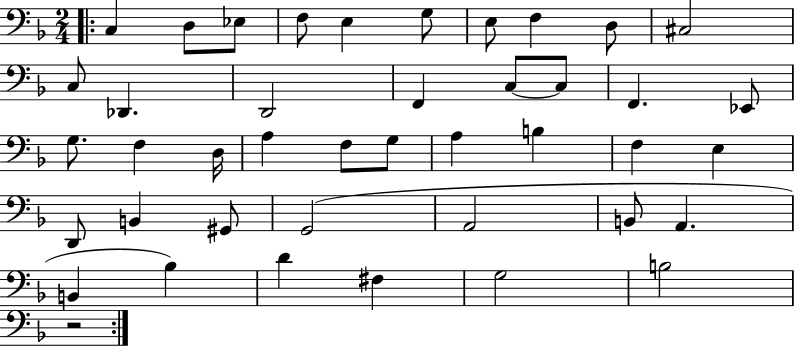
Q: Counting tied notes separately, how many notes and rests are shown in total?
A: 42